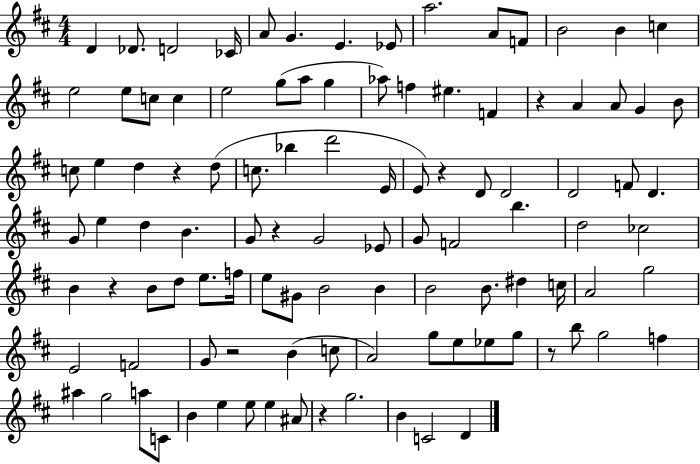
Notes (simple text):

D4/q Db4/e. D4/h Cb4/s A4/e G4/q. E4/q. Eb4/e A5/h. A4/e F4/e B4/h B4/q C5/q E5/h E5/e C5/e C5/q E5/h G5/e A5/e G5/q Ab5/e F5/q E#5/q. F4/q R/q A4/q A4/e G4/q B4/e C5/e E5/q D5/q R/q D5/e C5/e. Bb5/q D6/h E4/s E4/e R/q D4/e D4/h D4/h F4/e D4/q. G4/e E5/q D5/q B4/q. G4/e R/q G4/h Eb4/e G4/e F4/h B5/q. D5/h Cb5/h B4/q R/q B4/e D5/e E5/e. F5/s E5/e G#4/e B4/h B4/q B4/h B4/e. D#5/q C5/s A4/h G5/h E4/h F4/h G4/e R/h B4/q C5/e A4/h G5/e E5/e Eb5/e G5/e R/e B5/e G5/h F5/q A#5/q G5/h A5/e C4/e B4/q E5/q E5/e E5/q A#4/e R/q G5/h. B4/q C4/h D4/q